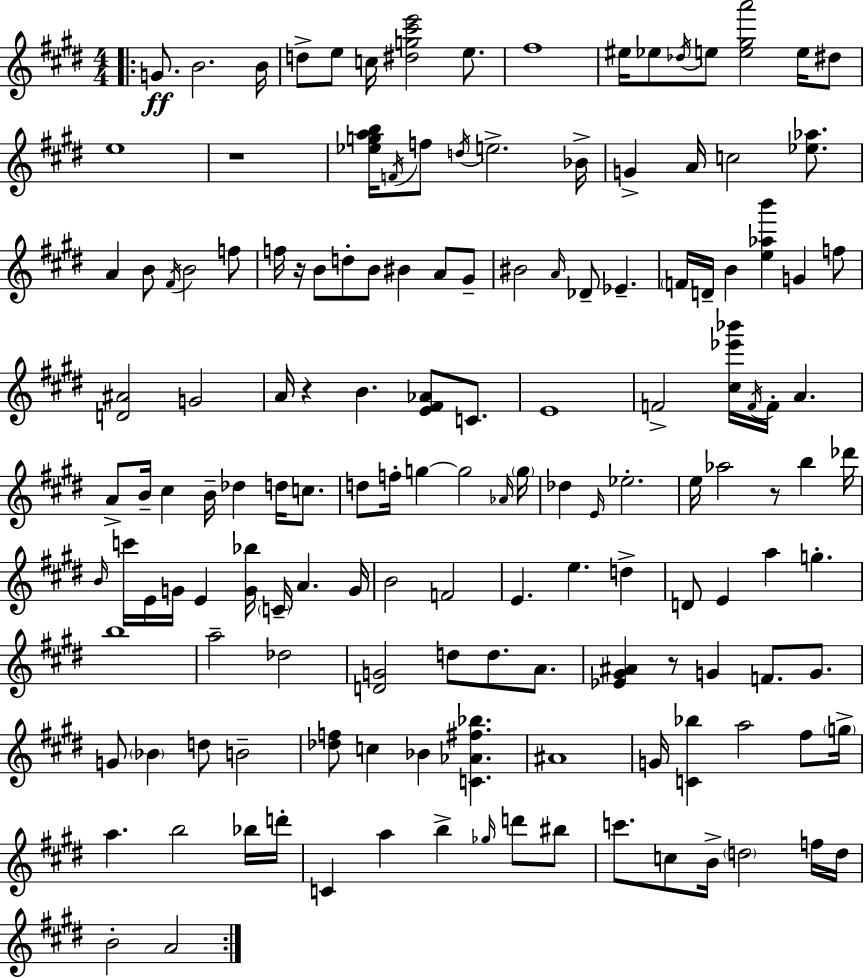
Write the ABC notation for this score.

X:1
T:
M:4/4
L:1/8
K:E
|: !ff!=G3/2 B6 B/2 | !accent!=d e =c/2 [^d=g^c'e']4 e3/2 | f8 | ^e/2 _e {/_d/2} =e [=ega']4 =e/2 ^d |
e8 | z8 | [_e=gab]/2 {/=F/2} =f {/=d/2} !accent!=e6 !accent!_B/2 | !accent!=G2 A/2 =c4 [_e_a]3/2 |
A2 B {/F/2} B4 =f | =f/2 z/2 B .=d B ^B2 A !tenuto!G | ^B4 {A/2} !tenuto!_D !tenuto!_E3 | =F/2 !tenuto!=D/2 B2 [e_ab']2 =G2 =f |
[=D^A]4 =G4 | A/2 z2 B3 [EF_A] =C3/2 | E8 | !accent!=F4 [c_e'_b']/2 {/=F/2} .=F/2 A3 |
!accent!A !tenuto!B/2 c2 !tenuto!B/2 _d2 =d/2 =c3/2 | =d .=f/2 =g2- =g4 {_A/2} =g/2 | _d2 {E/2} ._e6 | e/2 _a4 z b2 _d'/2 |
{B/2} =c'/2 E/2 =G/2 E2 [=G_b]/2 !tenuto!=C/2 A3 =G/2 | B4 =F4 | E3 e3 !accent!=d2 | =D E2 a2 .=g3 |
b8 | !tenuto!a4 _d4 | [=D=G]4 =d =d3/2 A3/2 | [_EG^A]2 z =G2 =F3/2 =G3/2 |
=G _B2 =d !tenuto!=B4 | [_d=f] =c2 _B2 [=C_A^f_b]3 | ^A8 | =G/2 [=C_b]2 a4 f !accent!=g/2 |
a3 b4 _b/2 .=d'/2 | =C2 a2 !accent!b2 {_g/2} =d' ^b | =c'3/2 =c !accent!B/2 =d4 =f/2 =d/2 | .B4 A4 :|